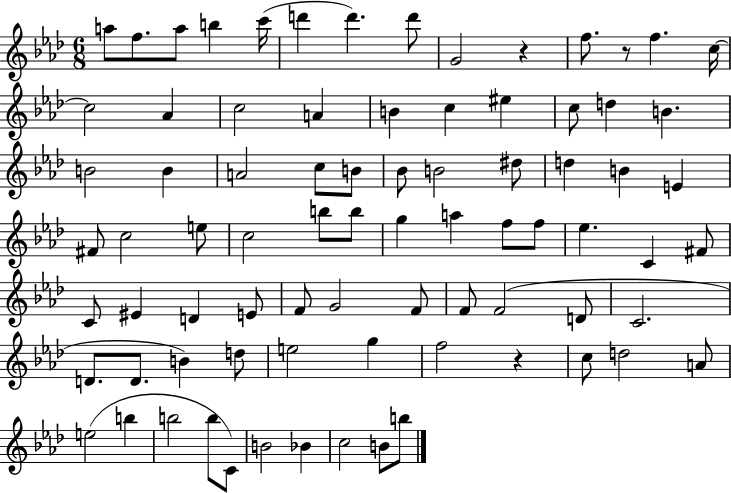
A5/e F5/e. A5/e B5/q C6/s D6/q D6/q. D6/e G4/h R/q F5/e. R/e F5/q. C5/s C5/h Ab4/q C5/h A4/q B4/q C5/q E#5/q C5/e D5/q B4/q. B4/h B4/q A4/h C5/e B4/e Bb4/e B4/h D#5/e D5/q B4/q E4/q F#4/e C5/h E5/e C5/h B5/e B5/e G5/q A5/q F5/e F5/e Eb5/q. C4/q F#4/e C4/e E#4/q D4/q E4/e F4/e G4/h F4/e F4/e F4/h D4/e C4/h. D4/e. D4/e. B4/q D5/e E5/h G5/q F5/h R/q C5/e D5/h A4/e E5/h B5/q B5/h B5/e C4/e B4/h Bb4/q C5/h B4/e B5/e